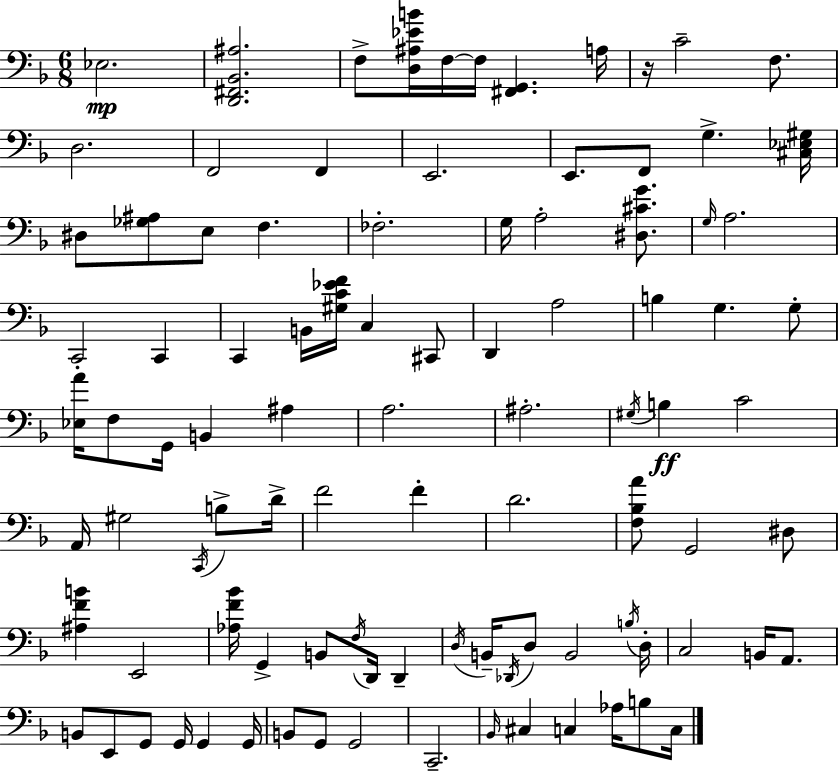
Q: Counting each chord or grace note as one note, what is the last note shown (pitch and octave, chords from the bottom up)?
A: C3